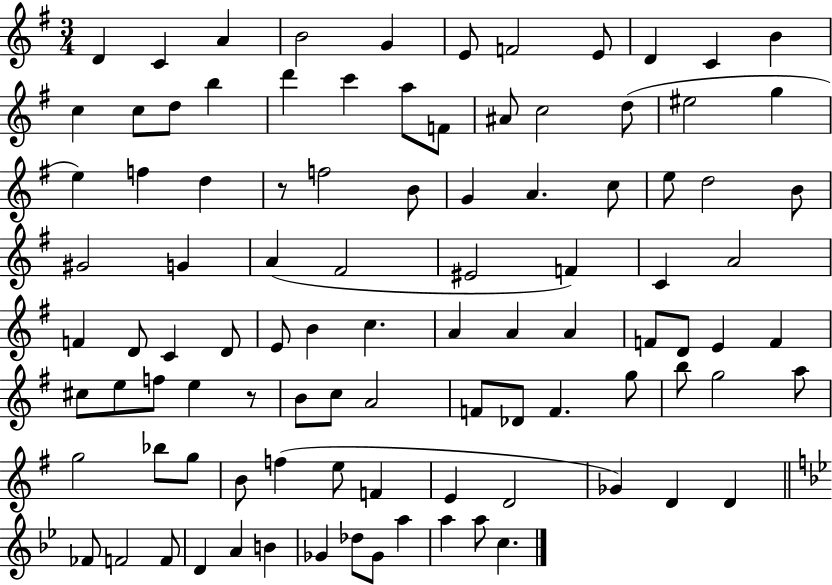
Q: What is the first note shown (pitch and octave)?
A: D4